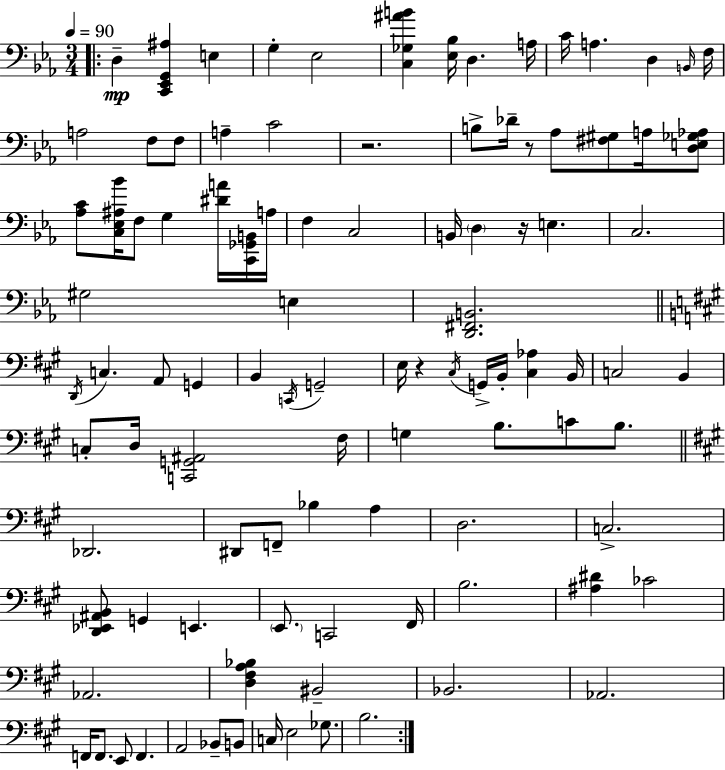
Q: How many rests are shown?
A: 4